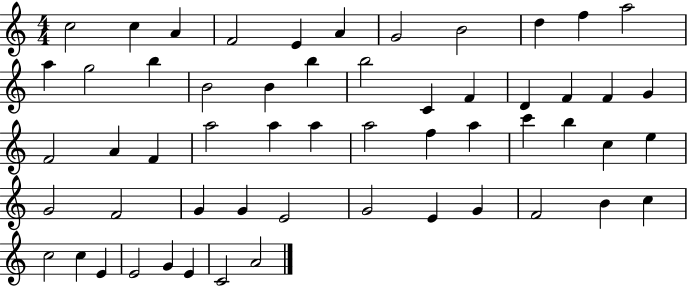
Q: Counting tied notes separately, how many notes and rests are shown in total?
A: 56